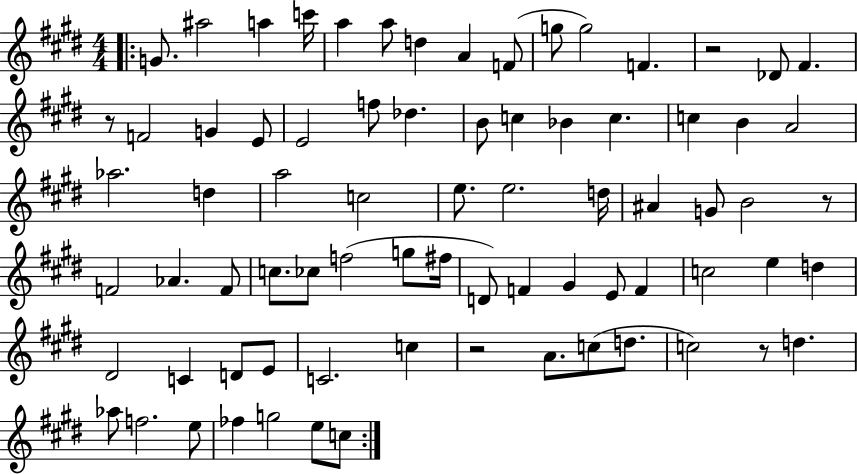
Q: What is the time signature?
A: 4/4